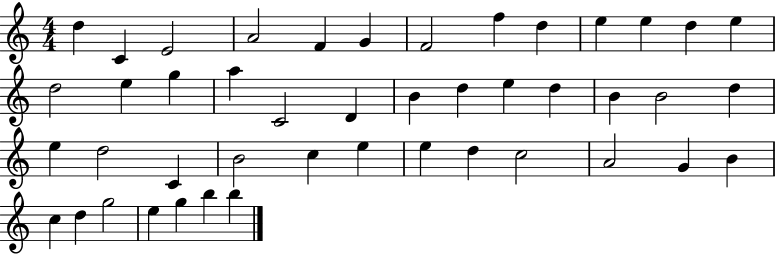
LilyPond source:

{
  \clef treble
  \numericTimeSignature
  \time 4/4
  \key c \major
  d''4 c'4 e'2 | a'2 f'4 g'4 | f'2 f''4 d''4 | e''4 e''4 d''4 e''4 | \break d''2 e''4 g''4 | a''4 c'2 d'4 | b'4 d''4 e''4 d''4 | b'4 b'2 d''4 | \break e''4 d''2 c'4 | b'2 c''4 e''4 | e''4 d''4 c''2 | a'2 g'4 b'4 | \break c''4 d''4 g''2 | e''4 g''4 b''4 b''4 | \bar "|."
}